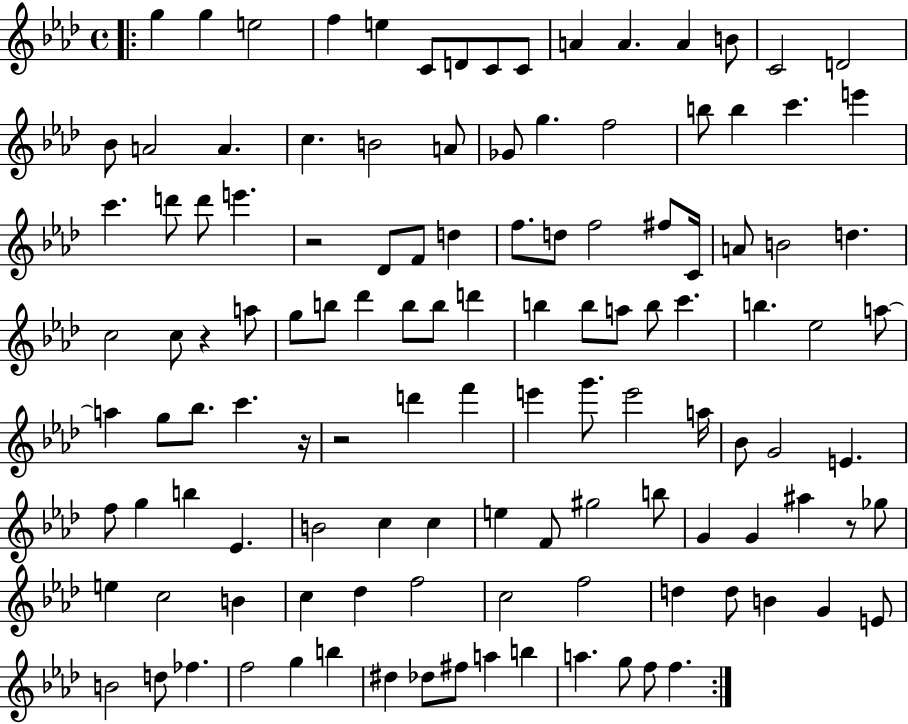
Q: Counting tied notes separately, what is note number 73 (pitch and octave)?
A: E4